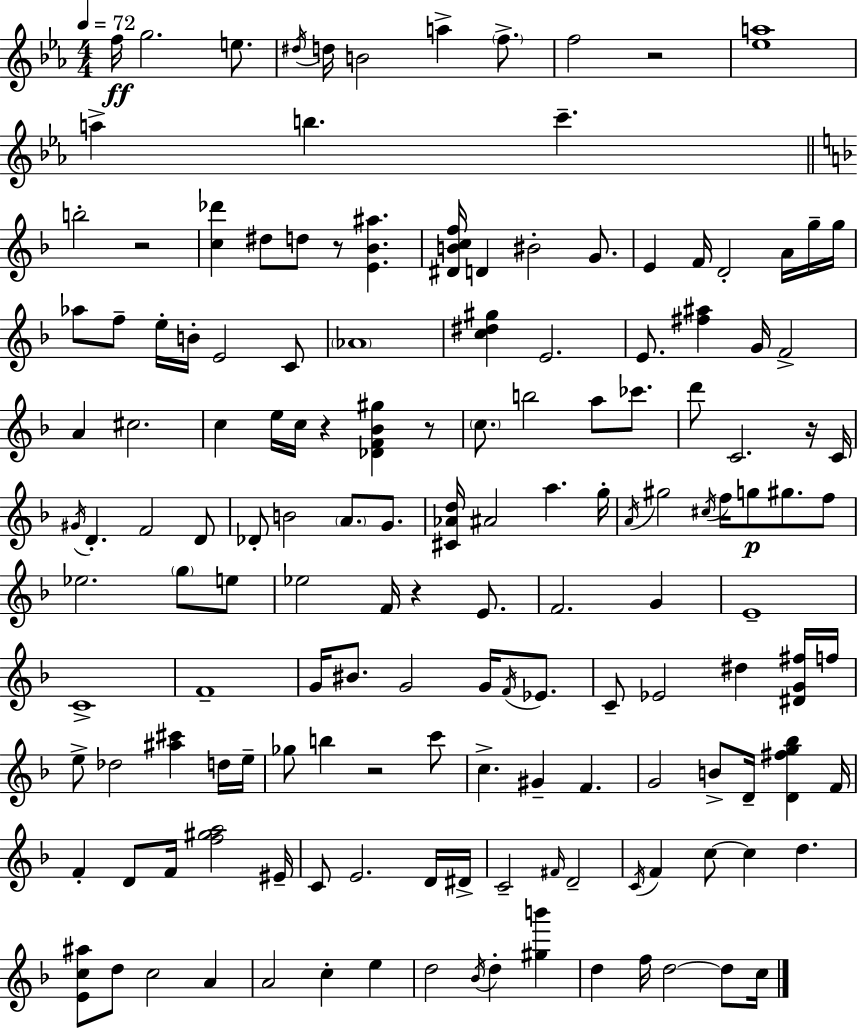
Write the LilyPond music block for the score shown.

{
  \clef treble
  \numericTimeSignature
  \time 4/4
  \key ees \major
  \tempo 4 = 72
  f''16\ff g''2. e''8. | \acciaccatura { dis''16 } d''16 b'2 a''4-> \parenthesize f''8.-> | f''2 r2 | <ees'' a''>1 | \break a''4-> b''4. c'''4.-- | \bar "||" \break \key f \major b''2-. r2 | <c'' des'''>4 dis''8 d''8 r8 <e' bes' ais''>4. | <dis' b' c'' f''>16 d'4 bis'2-. g'8. | e'4 f'16 d'2-. a'16 g''16-- g''16 | \break aes''8 f''8-- e''16-. b'16-. e'2 c'8 | \parenthesize aes'1 | <c'' dis'' gis''>4 e'2. | e'8. <fis'' ais''>4 g'16 f'2-> | \break a'4 cis''2. | c''4 e''16 c''16 r4 <des' f' bes' gis''>4 r8 | \parenthesize c''8. b''2 a''8 ces'''8. | d'''8 c'2. r16 c'16 | \break \acciaccatura { gis'16 } d'4.-. f'2 d'8 | des'8-. b'2 \parenthesize a'8. g'8. | <cis' aes' d''>16 ais'2 a''4. g''16-. | \acciaccatura { a'16 } gis''2 \acciaccatura { cis''16 } f''16 g''8\p gis''8. f''8 | \break ees''2. \parenthesize g''8 e''8 | ees''2 f'16 r4 e'8. | f'2. g'4 | e'1-- | \break c'1-> | f'1-- | g'16 bis'8. g'2 g'16 \acciaccatura { f'16 } ees'8. | c'8-- ees'2 dis''4 <dis' g' fis''>16 f''16 | \break e''8-> des''2 <ais'' cis'''>4 d''16 e''16-- | ges''8 b''4 r2 c'''8 | c''4.-> gis'4-- f'4. | g'2 b'8-> d'16-- <d' fis'' g'' bes''>4 f'16 | \break f'4-. d'8 f'16 <f'' gis'' a''>2 eis'16-- | c'8 e'2. d'16 dis'16-> | c'2-- \grace { fis'16 } d'2-- | \acciaccatura { c'16 } f'4 c''8~ c''4 d''4. | \break <e' c'' ais''>8 d''8 c''2 a'4 | a'2 c''4-. e''4 | d''2 \acciaccatura { bes'16 } d''4-. <gis'' b'''>4 | d''4 f''16 d''2~ d''8 c''16 | \break \bar "|."
}